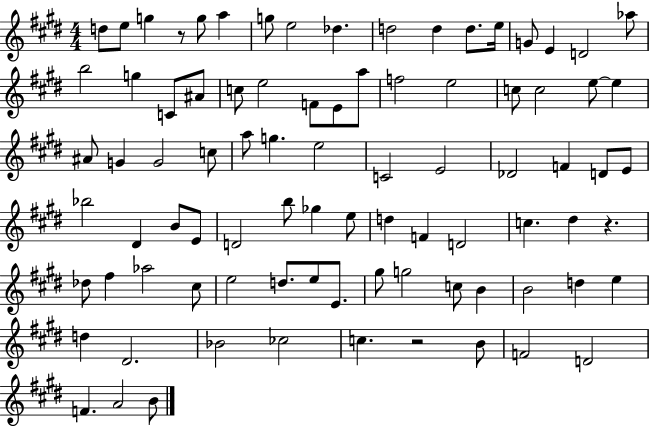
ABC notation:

X:1
T:
M:4/4
L:1/8
K:E
=d e =g2 z =g a2 | =g e4 _d3 | =d4 =d2 =d3/2 e/2 | =G E2 =D4 _a |
b4 =g2 =C ^A | =c e4 =F E a | =f4 e4 | =c =c4 e- e2 |
^A =G2 =G4 =c | a =g3 e4 | =C4 E4 | _D4 =F2 =D E |
_b4 D2 =B E | =D4 b _g2 e | =d2 =F2 =D4 | =c3 d2 z3 |
_d f2 _a4 c | e4 =d3/2 e E3/2 | g =g4 =c B2 | B4 =d2 e2 |
=d2 ^D6 | _B4 _c4 | =c3 z4 B | =F4 =D4 |
=F3 A4 B |]